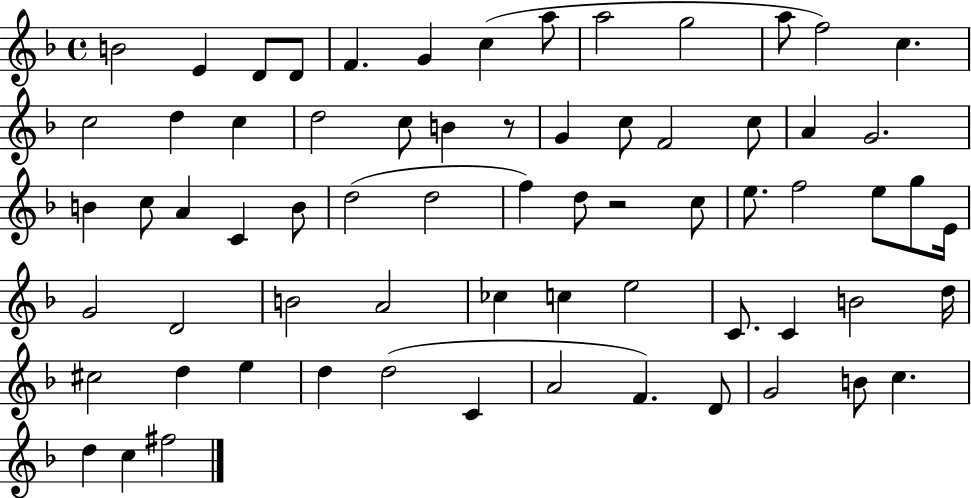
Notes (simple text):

B4/h E4/q D4/e D4/e F4/q. G4/q C5/q A5/e A5/h G5/h A5/e F5/h C5/q. C5/h D5/q C5/q D5/h C5/e B4/q R/e G4/q C5/e F4/h C5/e A4/q G4/h. B4/q C5/e A4/q C4/q B4/e D5/h D5/h F5/q D5/e R/h C5/e E5/e. F5/h E5/e G5/e E4/s G4/h D4/h B4/h A4/h Cb5/q C5/q E5/h C4/e. C4/q B4/h D5/s C#5/h D5/q E5/q D5/q D5/h C4/q A4/h F4/q. D4/e G4/h B4/e C5/q. D5/q C5/q F#5/h